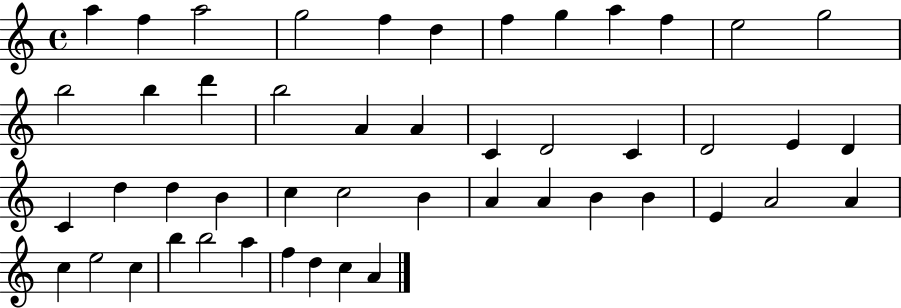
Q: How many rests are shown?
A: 0